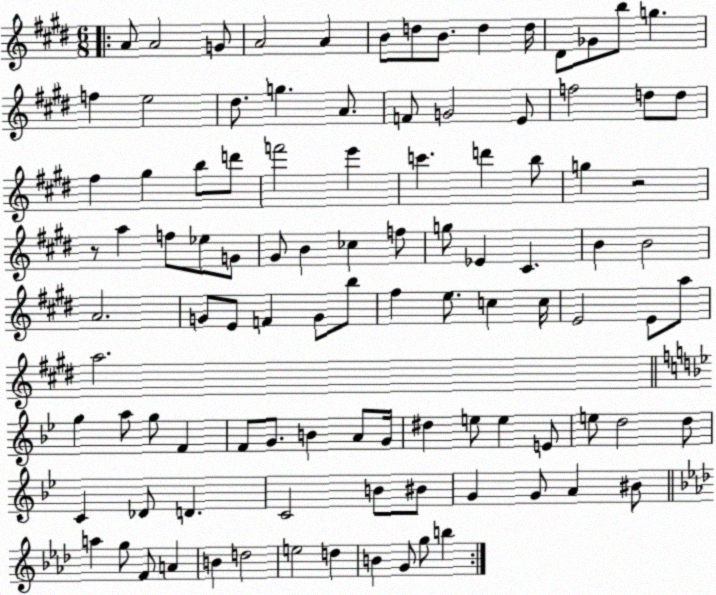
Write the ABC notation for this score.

X:1
T:
M:6/8
L:1/8
K:E
|: A A4 =G | A4 A2 | B =d B3/2 =d2 =d/2 | D _G b =g3 |
=f2 e4 | d3/2 =g3 A3/2 | =F =G4 E | =f4 =d =d |
f2 g2 b =d' | =f'4 e'2 | =c'3 =d'2 b | =g2 z4 |
z a2 =f _e =G | G B2 _c2 =f | =g _E2 C3 | B2 B4 |
A6 | =G E =F2 =G b | f2 e3/2 =c2 =c/2 | E4 E a |
a6 ||
K:Bb
g2 a g F2 | F G3/2 =B2 A G/2 | ^d2 =e =e2 =E | =e d4 d |
C2 _D =D3 | C4 =B ^B | G2 G A2 ^B ||
K:Ab
=a2 g F =A2 | =B2 =d4 | =e4 =d2 | =B2 G g =b2 :|